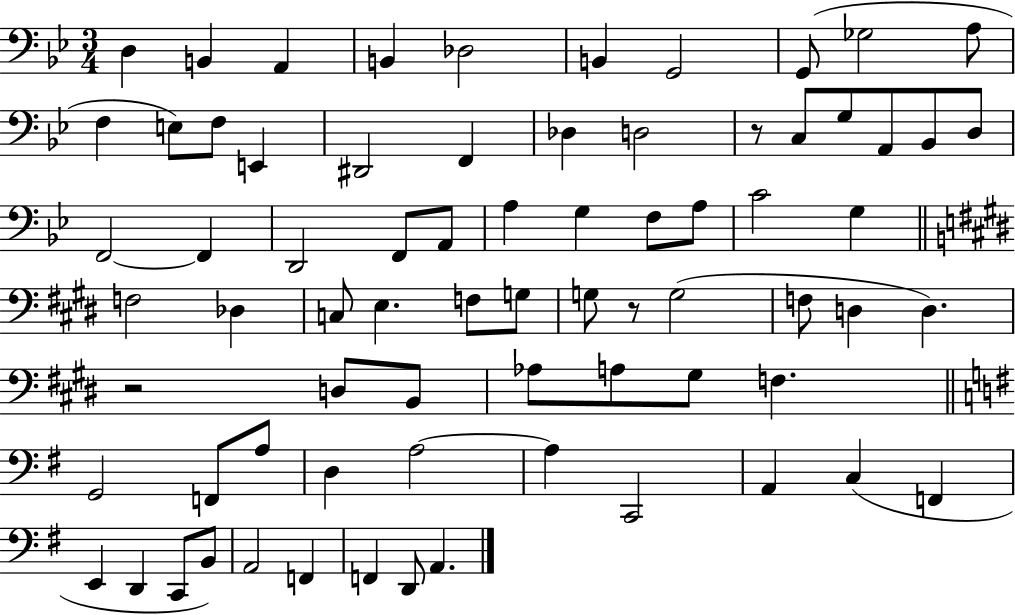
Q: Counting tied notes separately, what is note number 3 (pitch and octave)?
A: A2